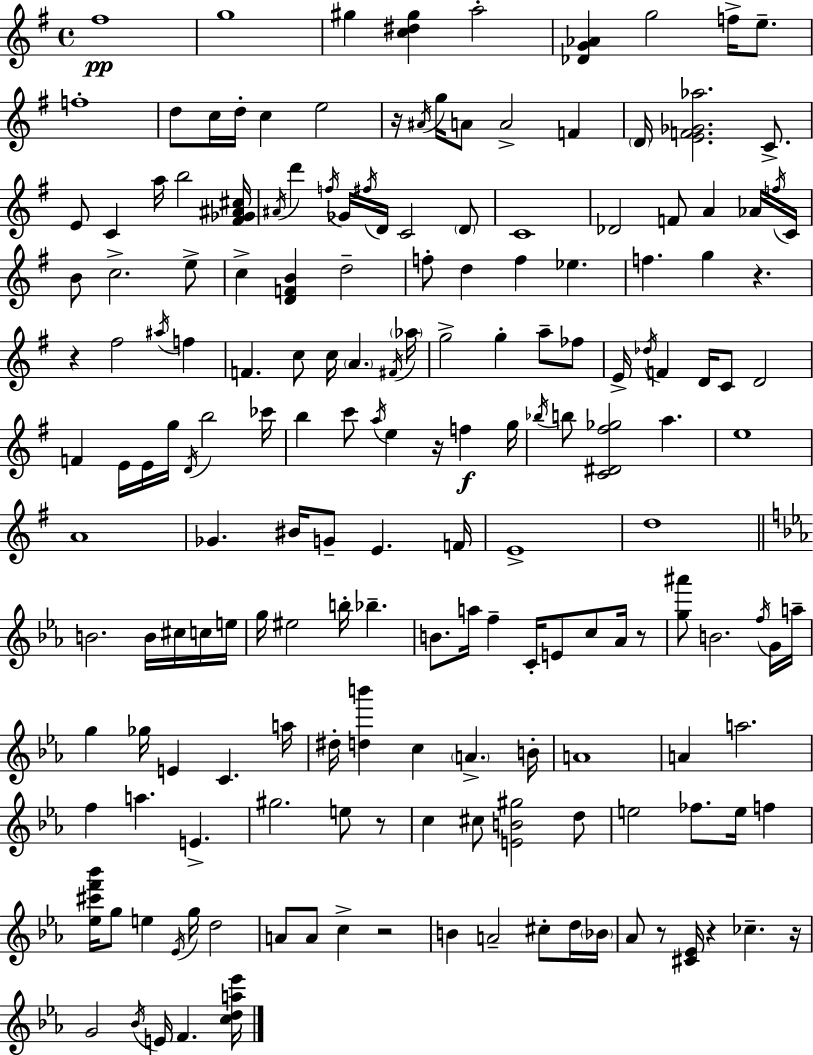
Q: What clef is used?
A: treble